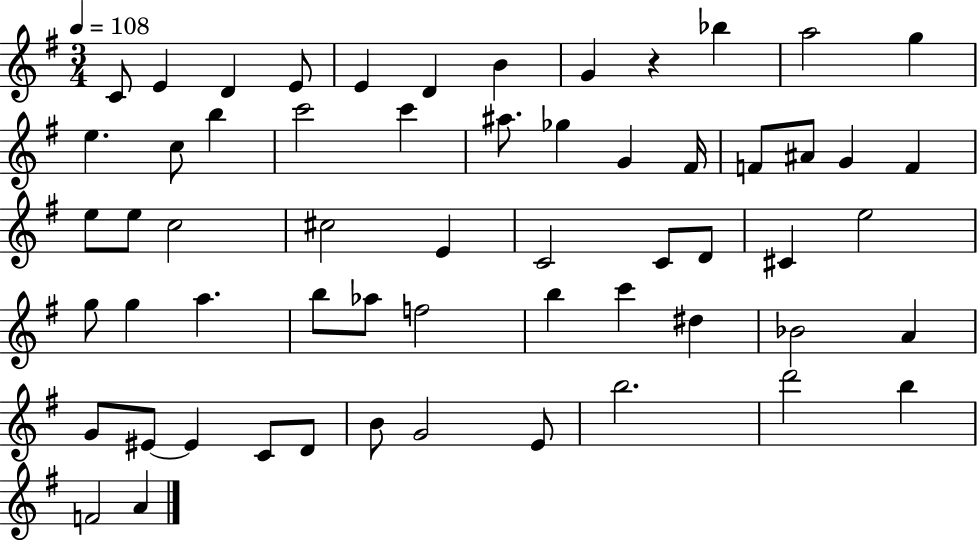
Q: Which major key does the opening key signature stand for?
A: G major